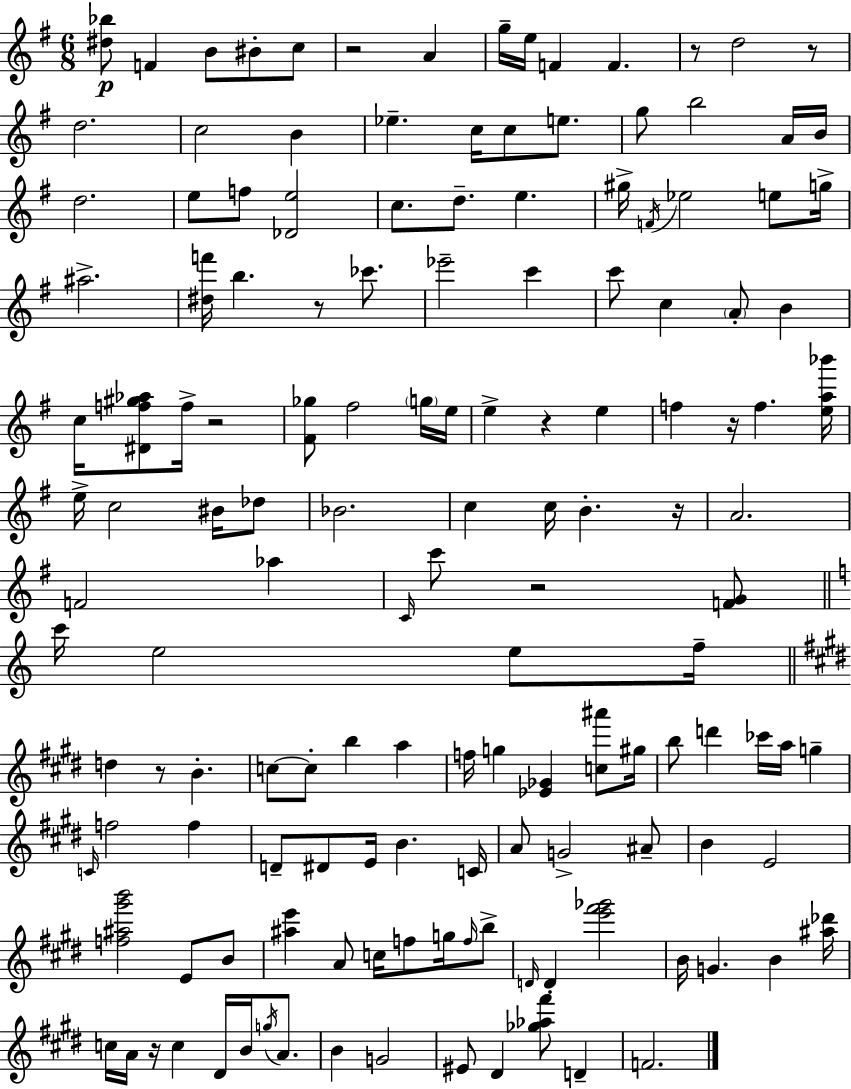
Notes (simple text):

[D#5,Bb5]/e F4/q B4/e B#4/e C5/e R/h A4/q G5/s E5/s F4/q F4/q. R/e D5/h R/e D5/h. C5/h B4/q Eb5/q. C5/s C5/e E5/e. G5/e B5/h A4/s B4/s D5/h. E5/e F5/e [Db4,E5]/h C5/e. D5/e. E5/q. G#5/s {F4/s} Eb5/h E5/e G5/s A#5/h. [D#5,F6]/s B5/q. R/e Cb6/e. Eb6/h C6/q C6/e C5/q A4/e B4/q C5/s [D#4,F5,G#5,Ab5]/e F5/s R/h [F#4,Gb5]/e F#5/h G5/s E5/s E5/q R/q E5/q F5/q R/s F5/q. [E5,A5,Bb6]/s E5/s C5/h B#4/s Db5/e Bb4/h. C5/q C5/s B4/q. R/s A4/h. F4/h Ab5/q {C4/s} C6/e R/h [F4,G4]/e C6/s E5/h E5/e F5/s D5/q R/e B4/q. C5/e C5/e B5/q A5/q F5/s G5/q [Eb4,Gb4]/q [C5,A#6]/e G#5/s B5/e D6/q Cb6/s A5/s G5/q {C4/s} F5/h F5/q D4/e D#4/e E4/s B4/q. C4/s A4/e G4/h A#4/e B4/q E4/h [F5,A#5,G#6,B6]/h E4/e B4/e [A#5,E6]/q A4/e C5/s F5/e G5/s {F5/s} B5/e {D4/s} D4/q [E6,F#6,Gb6]/h B4/s G4/q. B4/q [A#5,Db6]/s C5/s A4/s R/s C5/q D#4/s B4/s {G5/s} A4/e. B4/q G4/h E#4/e D#4/q [Gb5,Ab5,F#6]/e D4/q F4/h.